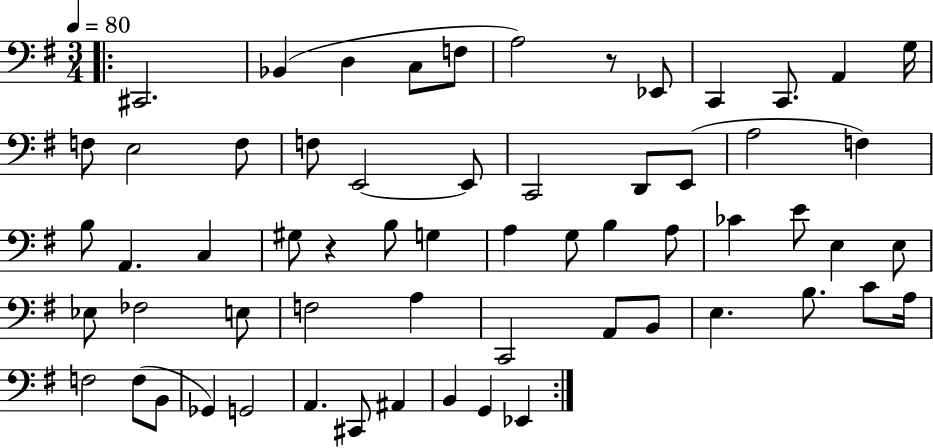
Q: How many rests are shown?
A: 2